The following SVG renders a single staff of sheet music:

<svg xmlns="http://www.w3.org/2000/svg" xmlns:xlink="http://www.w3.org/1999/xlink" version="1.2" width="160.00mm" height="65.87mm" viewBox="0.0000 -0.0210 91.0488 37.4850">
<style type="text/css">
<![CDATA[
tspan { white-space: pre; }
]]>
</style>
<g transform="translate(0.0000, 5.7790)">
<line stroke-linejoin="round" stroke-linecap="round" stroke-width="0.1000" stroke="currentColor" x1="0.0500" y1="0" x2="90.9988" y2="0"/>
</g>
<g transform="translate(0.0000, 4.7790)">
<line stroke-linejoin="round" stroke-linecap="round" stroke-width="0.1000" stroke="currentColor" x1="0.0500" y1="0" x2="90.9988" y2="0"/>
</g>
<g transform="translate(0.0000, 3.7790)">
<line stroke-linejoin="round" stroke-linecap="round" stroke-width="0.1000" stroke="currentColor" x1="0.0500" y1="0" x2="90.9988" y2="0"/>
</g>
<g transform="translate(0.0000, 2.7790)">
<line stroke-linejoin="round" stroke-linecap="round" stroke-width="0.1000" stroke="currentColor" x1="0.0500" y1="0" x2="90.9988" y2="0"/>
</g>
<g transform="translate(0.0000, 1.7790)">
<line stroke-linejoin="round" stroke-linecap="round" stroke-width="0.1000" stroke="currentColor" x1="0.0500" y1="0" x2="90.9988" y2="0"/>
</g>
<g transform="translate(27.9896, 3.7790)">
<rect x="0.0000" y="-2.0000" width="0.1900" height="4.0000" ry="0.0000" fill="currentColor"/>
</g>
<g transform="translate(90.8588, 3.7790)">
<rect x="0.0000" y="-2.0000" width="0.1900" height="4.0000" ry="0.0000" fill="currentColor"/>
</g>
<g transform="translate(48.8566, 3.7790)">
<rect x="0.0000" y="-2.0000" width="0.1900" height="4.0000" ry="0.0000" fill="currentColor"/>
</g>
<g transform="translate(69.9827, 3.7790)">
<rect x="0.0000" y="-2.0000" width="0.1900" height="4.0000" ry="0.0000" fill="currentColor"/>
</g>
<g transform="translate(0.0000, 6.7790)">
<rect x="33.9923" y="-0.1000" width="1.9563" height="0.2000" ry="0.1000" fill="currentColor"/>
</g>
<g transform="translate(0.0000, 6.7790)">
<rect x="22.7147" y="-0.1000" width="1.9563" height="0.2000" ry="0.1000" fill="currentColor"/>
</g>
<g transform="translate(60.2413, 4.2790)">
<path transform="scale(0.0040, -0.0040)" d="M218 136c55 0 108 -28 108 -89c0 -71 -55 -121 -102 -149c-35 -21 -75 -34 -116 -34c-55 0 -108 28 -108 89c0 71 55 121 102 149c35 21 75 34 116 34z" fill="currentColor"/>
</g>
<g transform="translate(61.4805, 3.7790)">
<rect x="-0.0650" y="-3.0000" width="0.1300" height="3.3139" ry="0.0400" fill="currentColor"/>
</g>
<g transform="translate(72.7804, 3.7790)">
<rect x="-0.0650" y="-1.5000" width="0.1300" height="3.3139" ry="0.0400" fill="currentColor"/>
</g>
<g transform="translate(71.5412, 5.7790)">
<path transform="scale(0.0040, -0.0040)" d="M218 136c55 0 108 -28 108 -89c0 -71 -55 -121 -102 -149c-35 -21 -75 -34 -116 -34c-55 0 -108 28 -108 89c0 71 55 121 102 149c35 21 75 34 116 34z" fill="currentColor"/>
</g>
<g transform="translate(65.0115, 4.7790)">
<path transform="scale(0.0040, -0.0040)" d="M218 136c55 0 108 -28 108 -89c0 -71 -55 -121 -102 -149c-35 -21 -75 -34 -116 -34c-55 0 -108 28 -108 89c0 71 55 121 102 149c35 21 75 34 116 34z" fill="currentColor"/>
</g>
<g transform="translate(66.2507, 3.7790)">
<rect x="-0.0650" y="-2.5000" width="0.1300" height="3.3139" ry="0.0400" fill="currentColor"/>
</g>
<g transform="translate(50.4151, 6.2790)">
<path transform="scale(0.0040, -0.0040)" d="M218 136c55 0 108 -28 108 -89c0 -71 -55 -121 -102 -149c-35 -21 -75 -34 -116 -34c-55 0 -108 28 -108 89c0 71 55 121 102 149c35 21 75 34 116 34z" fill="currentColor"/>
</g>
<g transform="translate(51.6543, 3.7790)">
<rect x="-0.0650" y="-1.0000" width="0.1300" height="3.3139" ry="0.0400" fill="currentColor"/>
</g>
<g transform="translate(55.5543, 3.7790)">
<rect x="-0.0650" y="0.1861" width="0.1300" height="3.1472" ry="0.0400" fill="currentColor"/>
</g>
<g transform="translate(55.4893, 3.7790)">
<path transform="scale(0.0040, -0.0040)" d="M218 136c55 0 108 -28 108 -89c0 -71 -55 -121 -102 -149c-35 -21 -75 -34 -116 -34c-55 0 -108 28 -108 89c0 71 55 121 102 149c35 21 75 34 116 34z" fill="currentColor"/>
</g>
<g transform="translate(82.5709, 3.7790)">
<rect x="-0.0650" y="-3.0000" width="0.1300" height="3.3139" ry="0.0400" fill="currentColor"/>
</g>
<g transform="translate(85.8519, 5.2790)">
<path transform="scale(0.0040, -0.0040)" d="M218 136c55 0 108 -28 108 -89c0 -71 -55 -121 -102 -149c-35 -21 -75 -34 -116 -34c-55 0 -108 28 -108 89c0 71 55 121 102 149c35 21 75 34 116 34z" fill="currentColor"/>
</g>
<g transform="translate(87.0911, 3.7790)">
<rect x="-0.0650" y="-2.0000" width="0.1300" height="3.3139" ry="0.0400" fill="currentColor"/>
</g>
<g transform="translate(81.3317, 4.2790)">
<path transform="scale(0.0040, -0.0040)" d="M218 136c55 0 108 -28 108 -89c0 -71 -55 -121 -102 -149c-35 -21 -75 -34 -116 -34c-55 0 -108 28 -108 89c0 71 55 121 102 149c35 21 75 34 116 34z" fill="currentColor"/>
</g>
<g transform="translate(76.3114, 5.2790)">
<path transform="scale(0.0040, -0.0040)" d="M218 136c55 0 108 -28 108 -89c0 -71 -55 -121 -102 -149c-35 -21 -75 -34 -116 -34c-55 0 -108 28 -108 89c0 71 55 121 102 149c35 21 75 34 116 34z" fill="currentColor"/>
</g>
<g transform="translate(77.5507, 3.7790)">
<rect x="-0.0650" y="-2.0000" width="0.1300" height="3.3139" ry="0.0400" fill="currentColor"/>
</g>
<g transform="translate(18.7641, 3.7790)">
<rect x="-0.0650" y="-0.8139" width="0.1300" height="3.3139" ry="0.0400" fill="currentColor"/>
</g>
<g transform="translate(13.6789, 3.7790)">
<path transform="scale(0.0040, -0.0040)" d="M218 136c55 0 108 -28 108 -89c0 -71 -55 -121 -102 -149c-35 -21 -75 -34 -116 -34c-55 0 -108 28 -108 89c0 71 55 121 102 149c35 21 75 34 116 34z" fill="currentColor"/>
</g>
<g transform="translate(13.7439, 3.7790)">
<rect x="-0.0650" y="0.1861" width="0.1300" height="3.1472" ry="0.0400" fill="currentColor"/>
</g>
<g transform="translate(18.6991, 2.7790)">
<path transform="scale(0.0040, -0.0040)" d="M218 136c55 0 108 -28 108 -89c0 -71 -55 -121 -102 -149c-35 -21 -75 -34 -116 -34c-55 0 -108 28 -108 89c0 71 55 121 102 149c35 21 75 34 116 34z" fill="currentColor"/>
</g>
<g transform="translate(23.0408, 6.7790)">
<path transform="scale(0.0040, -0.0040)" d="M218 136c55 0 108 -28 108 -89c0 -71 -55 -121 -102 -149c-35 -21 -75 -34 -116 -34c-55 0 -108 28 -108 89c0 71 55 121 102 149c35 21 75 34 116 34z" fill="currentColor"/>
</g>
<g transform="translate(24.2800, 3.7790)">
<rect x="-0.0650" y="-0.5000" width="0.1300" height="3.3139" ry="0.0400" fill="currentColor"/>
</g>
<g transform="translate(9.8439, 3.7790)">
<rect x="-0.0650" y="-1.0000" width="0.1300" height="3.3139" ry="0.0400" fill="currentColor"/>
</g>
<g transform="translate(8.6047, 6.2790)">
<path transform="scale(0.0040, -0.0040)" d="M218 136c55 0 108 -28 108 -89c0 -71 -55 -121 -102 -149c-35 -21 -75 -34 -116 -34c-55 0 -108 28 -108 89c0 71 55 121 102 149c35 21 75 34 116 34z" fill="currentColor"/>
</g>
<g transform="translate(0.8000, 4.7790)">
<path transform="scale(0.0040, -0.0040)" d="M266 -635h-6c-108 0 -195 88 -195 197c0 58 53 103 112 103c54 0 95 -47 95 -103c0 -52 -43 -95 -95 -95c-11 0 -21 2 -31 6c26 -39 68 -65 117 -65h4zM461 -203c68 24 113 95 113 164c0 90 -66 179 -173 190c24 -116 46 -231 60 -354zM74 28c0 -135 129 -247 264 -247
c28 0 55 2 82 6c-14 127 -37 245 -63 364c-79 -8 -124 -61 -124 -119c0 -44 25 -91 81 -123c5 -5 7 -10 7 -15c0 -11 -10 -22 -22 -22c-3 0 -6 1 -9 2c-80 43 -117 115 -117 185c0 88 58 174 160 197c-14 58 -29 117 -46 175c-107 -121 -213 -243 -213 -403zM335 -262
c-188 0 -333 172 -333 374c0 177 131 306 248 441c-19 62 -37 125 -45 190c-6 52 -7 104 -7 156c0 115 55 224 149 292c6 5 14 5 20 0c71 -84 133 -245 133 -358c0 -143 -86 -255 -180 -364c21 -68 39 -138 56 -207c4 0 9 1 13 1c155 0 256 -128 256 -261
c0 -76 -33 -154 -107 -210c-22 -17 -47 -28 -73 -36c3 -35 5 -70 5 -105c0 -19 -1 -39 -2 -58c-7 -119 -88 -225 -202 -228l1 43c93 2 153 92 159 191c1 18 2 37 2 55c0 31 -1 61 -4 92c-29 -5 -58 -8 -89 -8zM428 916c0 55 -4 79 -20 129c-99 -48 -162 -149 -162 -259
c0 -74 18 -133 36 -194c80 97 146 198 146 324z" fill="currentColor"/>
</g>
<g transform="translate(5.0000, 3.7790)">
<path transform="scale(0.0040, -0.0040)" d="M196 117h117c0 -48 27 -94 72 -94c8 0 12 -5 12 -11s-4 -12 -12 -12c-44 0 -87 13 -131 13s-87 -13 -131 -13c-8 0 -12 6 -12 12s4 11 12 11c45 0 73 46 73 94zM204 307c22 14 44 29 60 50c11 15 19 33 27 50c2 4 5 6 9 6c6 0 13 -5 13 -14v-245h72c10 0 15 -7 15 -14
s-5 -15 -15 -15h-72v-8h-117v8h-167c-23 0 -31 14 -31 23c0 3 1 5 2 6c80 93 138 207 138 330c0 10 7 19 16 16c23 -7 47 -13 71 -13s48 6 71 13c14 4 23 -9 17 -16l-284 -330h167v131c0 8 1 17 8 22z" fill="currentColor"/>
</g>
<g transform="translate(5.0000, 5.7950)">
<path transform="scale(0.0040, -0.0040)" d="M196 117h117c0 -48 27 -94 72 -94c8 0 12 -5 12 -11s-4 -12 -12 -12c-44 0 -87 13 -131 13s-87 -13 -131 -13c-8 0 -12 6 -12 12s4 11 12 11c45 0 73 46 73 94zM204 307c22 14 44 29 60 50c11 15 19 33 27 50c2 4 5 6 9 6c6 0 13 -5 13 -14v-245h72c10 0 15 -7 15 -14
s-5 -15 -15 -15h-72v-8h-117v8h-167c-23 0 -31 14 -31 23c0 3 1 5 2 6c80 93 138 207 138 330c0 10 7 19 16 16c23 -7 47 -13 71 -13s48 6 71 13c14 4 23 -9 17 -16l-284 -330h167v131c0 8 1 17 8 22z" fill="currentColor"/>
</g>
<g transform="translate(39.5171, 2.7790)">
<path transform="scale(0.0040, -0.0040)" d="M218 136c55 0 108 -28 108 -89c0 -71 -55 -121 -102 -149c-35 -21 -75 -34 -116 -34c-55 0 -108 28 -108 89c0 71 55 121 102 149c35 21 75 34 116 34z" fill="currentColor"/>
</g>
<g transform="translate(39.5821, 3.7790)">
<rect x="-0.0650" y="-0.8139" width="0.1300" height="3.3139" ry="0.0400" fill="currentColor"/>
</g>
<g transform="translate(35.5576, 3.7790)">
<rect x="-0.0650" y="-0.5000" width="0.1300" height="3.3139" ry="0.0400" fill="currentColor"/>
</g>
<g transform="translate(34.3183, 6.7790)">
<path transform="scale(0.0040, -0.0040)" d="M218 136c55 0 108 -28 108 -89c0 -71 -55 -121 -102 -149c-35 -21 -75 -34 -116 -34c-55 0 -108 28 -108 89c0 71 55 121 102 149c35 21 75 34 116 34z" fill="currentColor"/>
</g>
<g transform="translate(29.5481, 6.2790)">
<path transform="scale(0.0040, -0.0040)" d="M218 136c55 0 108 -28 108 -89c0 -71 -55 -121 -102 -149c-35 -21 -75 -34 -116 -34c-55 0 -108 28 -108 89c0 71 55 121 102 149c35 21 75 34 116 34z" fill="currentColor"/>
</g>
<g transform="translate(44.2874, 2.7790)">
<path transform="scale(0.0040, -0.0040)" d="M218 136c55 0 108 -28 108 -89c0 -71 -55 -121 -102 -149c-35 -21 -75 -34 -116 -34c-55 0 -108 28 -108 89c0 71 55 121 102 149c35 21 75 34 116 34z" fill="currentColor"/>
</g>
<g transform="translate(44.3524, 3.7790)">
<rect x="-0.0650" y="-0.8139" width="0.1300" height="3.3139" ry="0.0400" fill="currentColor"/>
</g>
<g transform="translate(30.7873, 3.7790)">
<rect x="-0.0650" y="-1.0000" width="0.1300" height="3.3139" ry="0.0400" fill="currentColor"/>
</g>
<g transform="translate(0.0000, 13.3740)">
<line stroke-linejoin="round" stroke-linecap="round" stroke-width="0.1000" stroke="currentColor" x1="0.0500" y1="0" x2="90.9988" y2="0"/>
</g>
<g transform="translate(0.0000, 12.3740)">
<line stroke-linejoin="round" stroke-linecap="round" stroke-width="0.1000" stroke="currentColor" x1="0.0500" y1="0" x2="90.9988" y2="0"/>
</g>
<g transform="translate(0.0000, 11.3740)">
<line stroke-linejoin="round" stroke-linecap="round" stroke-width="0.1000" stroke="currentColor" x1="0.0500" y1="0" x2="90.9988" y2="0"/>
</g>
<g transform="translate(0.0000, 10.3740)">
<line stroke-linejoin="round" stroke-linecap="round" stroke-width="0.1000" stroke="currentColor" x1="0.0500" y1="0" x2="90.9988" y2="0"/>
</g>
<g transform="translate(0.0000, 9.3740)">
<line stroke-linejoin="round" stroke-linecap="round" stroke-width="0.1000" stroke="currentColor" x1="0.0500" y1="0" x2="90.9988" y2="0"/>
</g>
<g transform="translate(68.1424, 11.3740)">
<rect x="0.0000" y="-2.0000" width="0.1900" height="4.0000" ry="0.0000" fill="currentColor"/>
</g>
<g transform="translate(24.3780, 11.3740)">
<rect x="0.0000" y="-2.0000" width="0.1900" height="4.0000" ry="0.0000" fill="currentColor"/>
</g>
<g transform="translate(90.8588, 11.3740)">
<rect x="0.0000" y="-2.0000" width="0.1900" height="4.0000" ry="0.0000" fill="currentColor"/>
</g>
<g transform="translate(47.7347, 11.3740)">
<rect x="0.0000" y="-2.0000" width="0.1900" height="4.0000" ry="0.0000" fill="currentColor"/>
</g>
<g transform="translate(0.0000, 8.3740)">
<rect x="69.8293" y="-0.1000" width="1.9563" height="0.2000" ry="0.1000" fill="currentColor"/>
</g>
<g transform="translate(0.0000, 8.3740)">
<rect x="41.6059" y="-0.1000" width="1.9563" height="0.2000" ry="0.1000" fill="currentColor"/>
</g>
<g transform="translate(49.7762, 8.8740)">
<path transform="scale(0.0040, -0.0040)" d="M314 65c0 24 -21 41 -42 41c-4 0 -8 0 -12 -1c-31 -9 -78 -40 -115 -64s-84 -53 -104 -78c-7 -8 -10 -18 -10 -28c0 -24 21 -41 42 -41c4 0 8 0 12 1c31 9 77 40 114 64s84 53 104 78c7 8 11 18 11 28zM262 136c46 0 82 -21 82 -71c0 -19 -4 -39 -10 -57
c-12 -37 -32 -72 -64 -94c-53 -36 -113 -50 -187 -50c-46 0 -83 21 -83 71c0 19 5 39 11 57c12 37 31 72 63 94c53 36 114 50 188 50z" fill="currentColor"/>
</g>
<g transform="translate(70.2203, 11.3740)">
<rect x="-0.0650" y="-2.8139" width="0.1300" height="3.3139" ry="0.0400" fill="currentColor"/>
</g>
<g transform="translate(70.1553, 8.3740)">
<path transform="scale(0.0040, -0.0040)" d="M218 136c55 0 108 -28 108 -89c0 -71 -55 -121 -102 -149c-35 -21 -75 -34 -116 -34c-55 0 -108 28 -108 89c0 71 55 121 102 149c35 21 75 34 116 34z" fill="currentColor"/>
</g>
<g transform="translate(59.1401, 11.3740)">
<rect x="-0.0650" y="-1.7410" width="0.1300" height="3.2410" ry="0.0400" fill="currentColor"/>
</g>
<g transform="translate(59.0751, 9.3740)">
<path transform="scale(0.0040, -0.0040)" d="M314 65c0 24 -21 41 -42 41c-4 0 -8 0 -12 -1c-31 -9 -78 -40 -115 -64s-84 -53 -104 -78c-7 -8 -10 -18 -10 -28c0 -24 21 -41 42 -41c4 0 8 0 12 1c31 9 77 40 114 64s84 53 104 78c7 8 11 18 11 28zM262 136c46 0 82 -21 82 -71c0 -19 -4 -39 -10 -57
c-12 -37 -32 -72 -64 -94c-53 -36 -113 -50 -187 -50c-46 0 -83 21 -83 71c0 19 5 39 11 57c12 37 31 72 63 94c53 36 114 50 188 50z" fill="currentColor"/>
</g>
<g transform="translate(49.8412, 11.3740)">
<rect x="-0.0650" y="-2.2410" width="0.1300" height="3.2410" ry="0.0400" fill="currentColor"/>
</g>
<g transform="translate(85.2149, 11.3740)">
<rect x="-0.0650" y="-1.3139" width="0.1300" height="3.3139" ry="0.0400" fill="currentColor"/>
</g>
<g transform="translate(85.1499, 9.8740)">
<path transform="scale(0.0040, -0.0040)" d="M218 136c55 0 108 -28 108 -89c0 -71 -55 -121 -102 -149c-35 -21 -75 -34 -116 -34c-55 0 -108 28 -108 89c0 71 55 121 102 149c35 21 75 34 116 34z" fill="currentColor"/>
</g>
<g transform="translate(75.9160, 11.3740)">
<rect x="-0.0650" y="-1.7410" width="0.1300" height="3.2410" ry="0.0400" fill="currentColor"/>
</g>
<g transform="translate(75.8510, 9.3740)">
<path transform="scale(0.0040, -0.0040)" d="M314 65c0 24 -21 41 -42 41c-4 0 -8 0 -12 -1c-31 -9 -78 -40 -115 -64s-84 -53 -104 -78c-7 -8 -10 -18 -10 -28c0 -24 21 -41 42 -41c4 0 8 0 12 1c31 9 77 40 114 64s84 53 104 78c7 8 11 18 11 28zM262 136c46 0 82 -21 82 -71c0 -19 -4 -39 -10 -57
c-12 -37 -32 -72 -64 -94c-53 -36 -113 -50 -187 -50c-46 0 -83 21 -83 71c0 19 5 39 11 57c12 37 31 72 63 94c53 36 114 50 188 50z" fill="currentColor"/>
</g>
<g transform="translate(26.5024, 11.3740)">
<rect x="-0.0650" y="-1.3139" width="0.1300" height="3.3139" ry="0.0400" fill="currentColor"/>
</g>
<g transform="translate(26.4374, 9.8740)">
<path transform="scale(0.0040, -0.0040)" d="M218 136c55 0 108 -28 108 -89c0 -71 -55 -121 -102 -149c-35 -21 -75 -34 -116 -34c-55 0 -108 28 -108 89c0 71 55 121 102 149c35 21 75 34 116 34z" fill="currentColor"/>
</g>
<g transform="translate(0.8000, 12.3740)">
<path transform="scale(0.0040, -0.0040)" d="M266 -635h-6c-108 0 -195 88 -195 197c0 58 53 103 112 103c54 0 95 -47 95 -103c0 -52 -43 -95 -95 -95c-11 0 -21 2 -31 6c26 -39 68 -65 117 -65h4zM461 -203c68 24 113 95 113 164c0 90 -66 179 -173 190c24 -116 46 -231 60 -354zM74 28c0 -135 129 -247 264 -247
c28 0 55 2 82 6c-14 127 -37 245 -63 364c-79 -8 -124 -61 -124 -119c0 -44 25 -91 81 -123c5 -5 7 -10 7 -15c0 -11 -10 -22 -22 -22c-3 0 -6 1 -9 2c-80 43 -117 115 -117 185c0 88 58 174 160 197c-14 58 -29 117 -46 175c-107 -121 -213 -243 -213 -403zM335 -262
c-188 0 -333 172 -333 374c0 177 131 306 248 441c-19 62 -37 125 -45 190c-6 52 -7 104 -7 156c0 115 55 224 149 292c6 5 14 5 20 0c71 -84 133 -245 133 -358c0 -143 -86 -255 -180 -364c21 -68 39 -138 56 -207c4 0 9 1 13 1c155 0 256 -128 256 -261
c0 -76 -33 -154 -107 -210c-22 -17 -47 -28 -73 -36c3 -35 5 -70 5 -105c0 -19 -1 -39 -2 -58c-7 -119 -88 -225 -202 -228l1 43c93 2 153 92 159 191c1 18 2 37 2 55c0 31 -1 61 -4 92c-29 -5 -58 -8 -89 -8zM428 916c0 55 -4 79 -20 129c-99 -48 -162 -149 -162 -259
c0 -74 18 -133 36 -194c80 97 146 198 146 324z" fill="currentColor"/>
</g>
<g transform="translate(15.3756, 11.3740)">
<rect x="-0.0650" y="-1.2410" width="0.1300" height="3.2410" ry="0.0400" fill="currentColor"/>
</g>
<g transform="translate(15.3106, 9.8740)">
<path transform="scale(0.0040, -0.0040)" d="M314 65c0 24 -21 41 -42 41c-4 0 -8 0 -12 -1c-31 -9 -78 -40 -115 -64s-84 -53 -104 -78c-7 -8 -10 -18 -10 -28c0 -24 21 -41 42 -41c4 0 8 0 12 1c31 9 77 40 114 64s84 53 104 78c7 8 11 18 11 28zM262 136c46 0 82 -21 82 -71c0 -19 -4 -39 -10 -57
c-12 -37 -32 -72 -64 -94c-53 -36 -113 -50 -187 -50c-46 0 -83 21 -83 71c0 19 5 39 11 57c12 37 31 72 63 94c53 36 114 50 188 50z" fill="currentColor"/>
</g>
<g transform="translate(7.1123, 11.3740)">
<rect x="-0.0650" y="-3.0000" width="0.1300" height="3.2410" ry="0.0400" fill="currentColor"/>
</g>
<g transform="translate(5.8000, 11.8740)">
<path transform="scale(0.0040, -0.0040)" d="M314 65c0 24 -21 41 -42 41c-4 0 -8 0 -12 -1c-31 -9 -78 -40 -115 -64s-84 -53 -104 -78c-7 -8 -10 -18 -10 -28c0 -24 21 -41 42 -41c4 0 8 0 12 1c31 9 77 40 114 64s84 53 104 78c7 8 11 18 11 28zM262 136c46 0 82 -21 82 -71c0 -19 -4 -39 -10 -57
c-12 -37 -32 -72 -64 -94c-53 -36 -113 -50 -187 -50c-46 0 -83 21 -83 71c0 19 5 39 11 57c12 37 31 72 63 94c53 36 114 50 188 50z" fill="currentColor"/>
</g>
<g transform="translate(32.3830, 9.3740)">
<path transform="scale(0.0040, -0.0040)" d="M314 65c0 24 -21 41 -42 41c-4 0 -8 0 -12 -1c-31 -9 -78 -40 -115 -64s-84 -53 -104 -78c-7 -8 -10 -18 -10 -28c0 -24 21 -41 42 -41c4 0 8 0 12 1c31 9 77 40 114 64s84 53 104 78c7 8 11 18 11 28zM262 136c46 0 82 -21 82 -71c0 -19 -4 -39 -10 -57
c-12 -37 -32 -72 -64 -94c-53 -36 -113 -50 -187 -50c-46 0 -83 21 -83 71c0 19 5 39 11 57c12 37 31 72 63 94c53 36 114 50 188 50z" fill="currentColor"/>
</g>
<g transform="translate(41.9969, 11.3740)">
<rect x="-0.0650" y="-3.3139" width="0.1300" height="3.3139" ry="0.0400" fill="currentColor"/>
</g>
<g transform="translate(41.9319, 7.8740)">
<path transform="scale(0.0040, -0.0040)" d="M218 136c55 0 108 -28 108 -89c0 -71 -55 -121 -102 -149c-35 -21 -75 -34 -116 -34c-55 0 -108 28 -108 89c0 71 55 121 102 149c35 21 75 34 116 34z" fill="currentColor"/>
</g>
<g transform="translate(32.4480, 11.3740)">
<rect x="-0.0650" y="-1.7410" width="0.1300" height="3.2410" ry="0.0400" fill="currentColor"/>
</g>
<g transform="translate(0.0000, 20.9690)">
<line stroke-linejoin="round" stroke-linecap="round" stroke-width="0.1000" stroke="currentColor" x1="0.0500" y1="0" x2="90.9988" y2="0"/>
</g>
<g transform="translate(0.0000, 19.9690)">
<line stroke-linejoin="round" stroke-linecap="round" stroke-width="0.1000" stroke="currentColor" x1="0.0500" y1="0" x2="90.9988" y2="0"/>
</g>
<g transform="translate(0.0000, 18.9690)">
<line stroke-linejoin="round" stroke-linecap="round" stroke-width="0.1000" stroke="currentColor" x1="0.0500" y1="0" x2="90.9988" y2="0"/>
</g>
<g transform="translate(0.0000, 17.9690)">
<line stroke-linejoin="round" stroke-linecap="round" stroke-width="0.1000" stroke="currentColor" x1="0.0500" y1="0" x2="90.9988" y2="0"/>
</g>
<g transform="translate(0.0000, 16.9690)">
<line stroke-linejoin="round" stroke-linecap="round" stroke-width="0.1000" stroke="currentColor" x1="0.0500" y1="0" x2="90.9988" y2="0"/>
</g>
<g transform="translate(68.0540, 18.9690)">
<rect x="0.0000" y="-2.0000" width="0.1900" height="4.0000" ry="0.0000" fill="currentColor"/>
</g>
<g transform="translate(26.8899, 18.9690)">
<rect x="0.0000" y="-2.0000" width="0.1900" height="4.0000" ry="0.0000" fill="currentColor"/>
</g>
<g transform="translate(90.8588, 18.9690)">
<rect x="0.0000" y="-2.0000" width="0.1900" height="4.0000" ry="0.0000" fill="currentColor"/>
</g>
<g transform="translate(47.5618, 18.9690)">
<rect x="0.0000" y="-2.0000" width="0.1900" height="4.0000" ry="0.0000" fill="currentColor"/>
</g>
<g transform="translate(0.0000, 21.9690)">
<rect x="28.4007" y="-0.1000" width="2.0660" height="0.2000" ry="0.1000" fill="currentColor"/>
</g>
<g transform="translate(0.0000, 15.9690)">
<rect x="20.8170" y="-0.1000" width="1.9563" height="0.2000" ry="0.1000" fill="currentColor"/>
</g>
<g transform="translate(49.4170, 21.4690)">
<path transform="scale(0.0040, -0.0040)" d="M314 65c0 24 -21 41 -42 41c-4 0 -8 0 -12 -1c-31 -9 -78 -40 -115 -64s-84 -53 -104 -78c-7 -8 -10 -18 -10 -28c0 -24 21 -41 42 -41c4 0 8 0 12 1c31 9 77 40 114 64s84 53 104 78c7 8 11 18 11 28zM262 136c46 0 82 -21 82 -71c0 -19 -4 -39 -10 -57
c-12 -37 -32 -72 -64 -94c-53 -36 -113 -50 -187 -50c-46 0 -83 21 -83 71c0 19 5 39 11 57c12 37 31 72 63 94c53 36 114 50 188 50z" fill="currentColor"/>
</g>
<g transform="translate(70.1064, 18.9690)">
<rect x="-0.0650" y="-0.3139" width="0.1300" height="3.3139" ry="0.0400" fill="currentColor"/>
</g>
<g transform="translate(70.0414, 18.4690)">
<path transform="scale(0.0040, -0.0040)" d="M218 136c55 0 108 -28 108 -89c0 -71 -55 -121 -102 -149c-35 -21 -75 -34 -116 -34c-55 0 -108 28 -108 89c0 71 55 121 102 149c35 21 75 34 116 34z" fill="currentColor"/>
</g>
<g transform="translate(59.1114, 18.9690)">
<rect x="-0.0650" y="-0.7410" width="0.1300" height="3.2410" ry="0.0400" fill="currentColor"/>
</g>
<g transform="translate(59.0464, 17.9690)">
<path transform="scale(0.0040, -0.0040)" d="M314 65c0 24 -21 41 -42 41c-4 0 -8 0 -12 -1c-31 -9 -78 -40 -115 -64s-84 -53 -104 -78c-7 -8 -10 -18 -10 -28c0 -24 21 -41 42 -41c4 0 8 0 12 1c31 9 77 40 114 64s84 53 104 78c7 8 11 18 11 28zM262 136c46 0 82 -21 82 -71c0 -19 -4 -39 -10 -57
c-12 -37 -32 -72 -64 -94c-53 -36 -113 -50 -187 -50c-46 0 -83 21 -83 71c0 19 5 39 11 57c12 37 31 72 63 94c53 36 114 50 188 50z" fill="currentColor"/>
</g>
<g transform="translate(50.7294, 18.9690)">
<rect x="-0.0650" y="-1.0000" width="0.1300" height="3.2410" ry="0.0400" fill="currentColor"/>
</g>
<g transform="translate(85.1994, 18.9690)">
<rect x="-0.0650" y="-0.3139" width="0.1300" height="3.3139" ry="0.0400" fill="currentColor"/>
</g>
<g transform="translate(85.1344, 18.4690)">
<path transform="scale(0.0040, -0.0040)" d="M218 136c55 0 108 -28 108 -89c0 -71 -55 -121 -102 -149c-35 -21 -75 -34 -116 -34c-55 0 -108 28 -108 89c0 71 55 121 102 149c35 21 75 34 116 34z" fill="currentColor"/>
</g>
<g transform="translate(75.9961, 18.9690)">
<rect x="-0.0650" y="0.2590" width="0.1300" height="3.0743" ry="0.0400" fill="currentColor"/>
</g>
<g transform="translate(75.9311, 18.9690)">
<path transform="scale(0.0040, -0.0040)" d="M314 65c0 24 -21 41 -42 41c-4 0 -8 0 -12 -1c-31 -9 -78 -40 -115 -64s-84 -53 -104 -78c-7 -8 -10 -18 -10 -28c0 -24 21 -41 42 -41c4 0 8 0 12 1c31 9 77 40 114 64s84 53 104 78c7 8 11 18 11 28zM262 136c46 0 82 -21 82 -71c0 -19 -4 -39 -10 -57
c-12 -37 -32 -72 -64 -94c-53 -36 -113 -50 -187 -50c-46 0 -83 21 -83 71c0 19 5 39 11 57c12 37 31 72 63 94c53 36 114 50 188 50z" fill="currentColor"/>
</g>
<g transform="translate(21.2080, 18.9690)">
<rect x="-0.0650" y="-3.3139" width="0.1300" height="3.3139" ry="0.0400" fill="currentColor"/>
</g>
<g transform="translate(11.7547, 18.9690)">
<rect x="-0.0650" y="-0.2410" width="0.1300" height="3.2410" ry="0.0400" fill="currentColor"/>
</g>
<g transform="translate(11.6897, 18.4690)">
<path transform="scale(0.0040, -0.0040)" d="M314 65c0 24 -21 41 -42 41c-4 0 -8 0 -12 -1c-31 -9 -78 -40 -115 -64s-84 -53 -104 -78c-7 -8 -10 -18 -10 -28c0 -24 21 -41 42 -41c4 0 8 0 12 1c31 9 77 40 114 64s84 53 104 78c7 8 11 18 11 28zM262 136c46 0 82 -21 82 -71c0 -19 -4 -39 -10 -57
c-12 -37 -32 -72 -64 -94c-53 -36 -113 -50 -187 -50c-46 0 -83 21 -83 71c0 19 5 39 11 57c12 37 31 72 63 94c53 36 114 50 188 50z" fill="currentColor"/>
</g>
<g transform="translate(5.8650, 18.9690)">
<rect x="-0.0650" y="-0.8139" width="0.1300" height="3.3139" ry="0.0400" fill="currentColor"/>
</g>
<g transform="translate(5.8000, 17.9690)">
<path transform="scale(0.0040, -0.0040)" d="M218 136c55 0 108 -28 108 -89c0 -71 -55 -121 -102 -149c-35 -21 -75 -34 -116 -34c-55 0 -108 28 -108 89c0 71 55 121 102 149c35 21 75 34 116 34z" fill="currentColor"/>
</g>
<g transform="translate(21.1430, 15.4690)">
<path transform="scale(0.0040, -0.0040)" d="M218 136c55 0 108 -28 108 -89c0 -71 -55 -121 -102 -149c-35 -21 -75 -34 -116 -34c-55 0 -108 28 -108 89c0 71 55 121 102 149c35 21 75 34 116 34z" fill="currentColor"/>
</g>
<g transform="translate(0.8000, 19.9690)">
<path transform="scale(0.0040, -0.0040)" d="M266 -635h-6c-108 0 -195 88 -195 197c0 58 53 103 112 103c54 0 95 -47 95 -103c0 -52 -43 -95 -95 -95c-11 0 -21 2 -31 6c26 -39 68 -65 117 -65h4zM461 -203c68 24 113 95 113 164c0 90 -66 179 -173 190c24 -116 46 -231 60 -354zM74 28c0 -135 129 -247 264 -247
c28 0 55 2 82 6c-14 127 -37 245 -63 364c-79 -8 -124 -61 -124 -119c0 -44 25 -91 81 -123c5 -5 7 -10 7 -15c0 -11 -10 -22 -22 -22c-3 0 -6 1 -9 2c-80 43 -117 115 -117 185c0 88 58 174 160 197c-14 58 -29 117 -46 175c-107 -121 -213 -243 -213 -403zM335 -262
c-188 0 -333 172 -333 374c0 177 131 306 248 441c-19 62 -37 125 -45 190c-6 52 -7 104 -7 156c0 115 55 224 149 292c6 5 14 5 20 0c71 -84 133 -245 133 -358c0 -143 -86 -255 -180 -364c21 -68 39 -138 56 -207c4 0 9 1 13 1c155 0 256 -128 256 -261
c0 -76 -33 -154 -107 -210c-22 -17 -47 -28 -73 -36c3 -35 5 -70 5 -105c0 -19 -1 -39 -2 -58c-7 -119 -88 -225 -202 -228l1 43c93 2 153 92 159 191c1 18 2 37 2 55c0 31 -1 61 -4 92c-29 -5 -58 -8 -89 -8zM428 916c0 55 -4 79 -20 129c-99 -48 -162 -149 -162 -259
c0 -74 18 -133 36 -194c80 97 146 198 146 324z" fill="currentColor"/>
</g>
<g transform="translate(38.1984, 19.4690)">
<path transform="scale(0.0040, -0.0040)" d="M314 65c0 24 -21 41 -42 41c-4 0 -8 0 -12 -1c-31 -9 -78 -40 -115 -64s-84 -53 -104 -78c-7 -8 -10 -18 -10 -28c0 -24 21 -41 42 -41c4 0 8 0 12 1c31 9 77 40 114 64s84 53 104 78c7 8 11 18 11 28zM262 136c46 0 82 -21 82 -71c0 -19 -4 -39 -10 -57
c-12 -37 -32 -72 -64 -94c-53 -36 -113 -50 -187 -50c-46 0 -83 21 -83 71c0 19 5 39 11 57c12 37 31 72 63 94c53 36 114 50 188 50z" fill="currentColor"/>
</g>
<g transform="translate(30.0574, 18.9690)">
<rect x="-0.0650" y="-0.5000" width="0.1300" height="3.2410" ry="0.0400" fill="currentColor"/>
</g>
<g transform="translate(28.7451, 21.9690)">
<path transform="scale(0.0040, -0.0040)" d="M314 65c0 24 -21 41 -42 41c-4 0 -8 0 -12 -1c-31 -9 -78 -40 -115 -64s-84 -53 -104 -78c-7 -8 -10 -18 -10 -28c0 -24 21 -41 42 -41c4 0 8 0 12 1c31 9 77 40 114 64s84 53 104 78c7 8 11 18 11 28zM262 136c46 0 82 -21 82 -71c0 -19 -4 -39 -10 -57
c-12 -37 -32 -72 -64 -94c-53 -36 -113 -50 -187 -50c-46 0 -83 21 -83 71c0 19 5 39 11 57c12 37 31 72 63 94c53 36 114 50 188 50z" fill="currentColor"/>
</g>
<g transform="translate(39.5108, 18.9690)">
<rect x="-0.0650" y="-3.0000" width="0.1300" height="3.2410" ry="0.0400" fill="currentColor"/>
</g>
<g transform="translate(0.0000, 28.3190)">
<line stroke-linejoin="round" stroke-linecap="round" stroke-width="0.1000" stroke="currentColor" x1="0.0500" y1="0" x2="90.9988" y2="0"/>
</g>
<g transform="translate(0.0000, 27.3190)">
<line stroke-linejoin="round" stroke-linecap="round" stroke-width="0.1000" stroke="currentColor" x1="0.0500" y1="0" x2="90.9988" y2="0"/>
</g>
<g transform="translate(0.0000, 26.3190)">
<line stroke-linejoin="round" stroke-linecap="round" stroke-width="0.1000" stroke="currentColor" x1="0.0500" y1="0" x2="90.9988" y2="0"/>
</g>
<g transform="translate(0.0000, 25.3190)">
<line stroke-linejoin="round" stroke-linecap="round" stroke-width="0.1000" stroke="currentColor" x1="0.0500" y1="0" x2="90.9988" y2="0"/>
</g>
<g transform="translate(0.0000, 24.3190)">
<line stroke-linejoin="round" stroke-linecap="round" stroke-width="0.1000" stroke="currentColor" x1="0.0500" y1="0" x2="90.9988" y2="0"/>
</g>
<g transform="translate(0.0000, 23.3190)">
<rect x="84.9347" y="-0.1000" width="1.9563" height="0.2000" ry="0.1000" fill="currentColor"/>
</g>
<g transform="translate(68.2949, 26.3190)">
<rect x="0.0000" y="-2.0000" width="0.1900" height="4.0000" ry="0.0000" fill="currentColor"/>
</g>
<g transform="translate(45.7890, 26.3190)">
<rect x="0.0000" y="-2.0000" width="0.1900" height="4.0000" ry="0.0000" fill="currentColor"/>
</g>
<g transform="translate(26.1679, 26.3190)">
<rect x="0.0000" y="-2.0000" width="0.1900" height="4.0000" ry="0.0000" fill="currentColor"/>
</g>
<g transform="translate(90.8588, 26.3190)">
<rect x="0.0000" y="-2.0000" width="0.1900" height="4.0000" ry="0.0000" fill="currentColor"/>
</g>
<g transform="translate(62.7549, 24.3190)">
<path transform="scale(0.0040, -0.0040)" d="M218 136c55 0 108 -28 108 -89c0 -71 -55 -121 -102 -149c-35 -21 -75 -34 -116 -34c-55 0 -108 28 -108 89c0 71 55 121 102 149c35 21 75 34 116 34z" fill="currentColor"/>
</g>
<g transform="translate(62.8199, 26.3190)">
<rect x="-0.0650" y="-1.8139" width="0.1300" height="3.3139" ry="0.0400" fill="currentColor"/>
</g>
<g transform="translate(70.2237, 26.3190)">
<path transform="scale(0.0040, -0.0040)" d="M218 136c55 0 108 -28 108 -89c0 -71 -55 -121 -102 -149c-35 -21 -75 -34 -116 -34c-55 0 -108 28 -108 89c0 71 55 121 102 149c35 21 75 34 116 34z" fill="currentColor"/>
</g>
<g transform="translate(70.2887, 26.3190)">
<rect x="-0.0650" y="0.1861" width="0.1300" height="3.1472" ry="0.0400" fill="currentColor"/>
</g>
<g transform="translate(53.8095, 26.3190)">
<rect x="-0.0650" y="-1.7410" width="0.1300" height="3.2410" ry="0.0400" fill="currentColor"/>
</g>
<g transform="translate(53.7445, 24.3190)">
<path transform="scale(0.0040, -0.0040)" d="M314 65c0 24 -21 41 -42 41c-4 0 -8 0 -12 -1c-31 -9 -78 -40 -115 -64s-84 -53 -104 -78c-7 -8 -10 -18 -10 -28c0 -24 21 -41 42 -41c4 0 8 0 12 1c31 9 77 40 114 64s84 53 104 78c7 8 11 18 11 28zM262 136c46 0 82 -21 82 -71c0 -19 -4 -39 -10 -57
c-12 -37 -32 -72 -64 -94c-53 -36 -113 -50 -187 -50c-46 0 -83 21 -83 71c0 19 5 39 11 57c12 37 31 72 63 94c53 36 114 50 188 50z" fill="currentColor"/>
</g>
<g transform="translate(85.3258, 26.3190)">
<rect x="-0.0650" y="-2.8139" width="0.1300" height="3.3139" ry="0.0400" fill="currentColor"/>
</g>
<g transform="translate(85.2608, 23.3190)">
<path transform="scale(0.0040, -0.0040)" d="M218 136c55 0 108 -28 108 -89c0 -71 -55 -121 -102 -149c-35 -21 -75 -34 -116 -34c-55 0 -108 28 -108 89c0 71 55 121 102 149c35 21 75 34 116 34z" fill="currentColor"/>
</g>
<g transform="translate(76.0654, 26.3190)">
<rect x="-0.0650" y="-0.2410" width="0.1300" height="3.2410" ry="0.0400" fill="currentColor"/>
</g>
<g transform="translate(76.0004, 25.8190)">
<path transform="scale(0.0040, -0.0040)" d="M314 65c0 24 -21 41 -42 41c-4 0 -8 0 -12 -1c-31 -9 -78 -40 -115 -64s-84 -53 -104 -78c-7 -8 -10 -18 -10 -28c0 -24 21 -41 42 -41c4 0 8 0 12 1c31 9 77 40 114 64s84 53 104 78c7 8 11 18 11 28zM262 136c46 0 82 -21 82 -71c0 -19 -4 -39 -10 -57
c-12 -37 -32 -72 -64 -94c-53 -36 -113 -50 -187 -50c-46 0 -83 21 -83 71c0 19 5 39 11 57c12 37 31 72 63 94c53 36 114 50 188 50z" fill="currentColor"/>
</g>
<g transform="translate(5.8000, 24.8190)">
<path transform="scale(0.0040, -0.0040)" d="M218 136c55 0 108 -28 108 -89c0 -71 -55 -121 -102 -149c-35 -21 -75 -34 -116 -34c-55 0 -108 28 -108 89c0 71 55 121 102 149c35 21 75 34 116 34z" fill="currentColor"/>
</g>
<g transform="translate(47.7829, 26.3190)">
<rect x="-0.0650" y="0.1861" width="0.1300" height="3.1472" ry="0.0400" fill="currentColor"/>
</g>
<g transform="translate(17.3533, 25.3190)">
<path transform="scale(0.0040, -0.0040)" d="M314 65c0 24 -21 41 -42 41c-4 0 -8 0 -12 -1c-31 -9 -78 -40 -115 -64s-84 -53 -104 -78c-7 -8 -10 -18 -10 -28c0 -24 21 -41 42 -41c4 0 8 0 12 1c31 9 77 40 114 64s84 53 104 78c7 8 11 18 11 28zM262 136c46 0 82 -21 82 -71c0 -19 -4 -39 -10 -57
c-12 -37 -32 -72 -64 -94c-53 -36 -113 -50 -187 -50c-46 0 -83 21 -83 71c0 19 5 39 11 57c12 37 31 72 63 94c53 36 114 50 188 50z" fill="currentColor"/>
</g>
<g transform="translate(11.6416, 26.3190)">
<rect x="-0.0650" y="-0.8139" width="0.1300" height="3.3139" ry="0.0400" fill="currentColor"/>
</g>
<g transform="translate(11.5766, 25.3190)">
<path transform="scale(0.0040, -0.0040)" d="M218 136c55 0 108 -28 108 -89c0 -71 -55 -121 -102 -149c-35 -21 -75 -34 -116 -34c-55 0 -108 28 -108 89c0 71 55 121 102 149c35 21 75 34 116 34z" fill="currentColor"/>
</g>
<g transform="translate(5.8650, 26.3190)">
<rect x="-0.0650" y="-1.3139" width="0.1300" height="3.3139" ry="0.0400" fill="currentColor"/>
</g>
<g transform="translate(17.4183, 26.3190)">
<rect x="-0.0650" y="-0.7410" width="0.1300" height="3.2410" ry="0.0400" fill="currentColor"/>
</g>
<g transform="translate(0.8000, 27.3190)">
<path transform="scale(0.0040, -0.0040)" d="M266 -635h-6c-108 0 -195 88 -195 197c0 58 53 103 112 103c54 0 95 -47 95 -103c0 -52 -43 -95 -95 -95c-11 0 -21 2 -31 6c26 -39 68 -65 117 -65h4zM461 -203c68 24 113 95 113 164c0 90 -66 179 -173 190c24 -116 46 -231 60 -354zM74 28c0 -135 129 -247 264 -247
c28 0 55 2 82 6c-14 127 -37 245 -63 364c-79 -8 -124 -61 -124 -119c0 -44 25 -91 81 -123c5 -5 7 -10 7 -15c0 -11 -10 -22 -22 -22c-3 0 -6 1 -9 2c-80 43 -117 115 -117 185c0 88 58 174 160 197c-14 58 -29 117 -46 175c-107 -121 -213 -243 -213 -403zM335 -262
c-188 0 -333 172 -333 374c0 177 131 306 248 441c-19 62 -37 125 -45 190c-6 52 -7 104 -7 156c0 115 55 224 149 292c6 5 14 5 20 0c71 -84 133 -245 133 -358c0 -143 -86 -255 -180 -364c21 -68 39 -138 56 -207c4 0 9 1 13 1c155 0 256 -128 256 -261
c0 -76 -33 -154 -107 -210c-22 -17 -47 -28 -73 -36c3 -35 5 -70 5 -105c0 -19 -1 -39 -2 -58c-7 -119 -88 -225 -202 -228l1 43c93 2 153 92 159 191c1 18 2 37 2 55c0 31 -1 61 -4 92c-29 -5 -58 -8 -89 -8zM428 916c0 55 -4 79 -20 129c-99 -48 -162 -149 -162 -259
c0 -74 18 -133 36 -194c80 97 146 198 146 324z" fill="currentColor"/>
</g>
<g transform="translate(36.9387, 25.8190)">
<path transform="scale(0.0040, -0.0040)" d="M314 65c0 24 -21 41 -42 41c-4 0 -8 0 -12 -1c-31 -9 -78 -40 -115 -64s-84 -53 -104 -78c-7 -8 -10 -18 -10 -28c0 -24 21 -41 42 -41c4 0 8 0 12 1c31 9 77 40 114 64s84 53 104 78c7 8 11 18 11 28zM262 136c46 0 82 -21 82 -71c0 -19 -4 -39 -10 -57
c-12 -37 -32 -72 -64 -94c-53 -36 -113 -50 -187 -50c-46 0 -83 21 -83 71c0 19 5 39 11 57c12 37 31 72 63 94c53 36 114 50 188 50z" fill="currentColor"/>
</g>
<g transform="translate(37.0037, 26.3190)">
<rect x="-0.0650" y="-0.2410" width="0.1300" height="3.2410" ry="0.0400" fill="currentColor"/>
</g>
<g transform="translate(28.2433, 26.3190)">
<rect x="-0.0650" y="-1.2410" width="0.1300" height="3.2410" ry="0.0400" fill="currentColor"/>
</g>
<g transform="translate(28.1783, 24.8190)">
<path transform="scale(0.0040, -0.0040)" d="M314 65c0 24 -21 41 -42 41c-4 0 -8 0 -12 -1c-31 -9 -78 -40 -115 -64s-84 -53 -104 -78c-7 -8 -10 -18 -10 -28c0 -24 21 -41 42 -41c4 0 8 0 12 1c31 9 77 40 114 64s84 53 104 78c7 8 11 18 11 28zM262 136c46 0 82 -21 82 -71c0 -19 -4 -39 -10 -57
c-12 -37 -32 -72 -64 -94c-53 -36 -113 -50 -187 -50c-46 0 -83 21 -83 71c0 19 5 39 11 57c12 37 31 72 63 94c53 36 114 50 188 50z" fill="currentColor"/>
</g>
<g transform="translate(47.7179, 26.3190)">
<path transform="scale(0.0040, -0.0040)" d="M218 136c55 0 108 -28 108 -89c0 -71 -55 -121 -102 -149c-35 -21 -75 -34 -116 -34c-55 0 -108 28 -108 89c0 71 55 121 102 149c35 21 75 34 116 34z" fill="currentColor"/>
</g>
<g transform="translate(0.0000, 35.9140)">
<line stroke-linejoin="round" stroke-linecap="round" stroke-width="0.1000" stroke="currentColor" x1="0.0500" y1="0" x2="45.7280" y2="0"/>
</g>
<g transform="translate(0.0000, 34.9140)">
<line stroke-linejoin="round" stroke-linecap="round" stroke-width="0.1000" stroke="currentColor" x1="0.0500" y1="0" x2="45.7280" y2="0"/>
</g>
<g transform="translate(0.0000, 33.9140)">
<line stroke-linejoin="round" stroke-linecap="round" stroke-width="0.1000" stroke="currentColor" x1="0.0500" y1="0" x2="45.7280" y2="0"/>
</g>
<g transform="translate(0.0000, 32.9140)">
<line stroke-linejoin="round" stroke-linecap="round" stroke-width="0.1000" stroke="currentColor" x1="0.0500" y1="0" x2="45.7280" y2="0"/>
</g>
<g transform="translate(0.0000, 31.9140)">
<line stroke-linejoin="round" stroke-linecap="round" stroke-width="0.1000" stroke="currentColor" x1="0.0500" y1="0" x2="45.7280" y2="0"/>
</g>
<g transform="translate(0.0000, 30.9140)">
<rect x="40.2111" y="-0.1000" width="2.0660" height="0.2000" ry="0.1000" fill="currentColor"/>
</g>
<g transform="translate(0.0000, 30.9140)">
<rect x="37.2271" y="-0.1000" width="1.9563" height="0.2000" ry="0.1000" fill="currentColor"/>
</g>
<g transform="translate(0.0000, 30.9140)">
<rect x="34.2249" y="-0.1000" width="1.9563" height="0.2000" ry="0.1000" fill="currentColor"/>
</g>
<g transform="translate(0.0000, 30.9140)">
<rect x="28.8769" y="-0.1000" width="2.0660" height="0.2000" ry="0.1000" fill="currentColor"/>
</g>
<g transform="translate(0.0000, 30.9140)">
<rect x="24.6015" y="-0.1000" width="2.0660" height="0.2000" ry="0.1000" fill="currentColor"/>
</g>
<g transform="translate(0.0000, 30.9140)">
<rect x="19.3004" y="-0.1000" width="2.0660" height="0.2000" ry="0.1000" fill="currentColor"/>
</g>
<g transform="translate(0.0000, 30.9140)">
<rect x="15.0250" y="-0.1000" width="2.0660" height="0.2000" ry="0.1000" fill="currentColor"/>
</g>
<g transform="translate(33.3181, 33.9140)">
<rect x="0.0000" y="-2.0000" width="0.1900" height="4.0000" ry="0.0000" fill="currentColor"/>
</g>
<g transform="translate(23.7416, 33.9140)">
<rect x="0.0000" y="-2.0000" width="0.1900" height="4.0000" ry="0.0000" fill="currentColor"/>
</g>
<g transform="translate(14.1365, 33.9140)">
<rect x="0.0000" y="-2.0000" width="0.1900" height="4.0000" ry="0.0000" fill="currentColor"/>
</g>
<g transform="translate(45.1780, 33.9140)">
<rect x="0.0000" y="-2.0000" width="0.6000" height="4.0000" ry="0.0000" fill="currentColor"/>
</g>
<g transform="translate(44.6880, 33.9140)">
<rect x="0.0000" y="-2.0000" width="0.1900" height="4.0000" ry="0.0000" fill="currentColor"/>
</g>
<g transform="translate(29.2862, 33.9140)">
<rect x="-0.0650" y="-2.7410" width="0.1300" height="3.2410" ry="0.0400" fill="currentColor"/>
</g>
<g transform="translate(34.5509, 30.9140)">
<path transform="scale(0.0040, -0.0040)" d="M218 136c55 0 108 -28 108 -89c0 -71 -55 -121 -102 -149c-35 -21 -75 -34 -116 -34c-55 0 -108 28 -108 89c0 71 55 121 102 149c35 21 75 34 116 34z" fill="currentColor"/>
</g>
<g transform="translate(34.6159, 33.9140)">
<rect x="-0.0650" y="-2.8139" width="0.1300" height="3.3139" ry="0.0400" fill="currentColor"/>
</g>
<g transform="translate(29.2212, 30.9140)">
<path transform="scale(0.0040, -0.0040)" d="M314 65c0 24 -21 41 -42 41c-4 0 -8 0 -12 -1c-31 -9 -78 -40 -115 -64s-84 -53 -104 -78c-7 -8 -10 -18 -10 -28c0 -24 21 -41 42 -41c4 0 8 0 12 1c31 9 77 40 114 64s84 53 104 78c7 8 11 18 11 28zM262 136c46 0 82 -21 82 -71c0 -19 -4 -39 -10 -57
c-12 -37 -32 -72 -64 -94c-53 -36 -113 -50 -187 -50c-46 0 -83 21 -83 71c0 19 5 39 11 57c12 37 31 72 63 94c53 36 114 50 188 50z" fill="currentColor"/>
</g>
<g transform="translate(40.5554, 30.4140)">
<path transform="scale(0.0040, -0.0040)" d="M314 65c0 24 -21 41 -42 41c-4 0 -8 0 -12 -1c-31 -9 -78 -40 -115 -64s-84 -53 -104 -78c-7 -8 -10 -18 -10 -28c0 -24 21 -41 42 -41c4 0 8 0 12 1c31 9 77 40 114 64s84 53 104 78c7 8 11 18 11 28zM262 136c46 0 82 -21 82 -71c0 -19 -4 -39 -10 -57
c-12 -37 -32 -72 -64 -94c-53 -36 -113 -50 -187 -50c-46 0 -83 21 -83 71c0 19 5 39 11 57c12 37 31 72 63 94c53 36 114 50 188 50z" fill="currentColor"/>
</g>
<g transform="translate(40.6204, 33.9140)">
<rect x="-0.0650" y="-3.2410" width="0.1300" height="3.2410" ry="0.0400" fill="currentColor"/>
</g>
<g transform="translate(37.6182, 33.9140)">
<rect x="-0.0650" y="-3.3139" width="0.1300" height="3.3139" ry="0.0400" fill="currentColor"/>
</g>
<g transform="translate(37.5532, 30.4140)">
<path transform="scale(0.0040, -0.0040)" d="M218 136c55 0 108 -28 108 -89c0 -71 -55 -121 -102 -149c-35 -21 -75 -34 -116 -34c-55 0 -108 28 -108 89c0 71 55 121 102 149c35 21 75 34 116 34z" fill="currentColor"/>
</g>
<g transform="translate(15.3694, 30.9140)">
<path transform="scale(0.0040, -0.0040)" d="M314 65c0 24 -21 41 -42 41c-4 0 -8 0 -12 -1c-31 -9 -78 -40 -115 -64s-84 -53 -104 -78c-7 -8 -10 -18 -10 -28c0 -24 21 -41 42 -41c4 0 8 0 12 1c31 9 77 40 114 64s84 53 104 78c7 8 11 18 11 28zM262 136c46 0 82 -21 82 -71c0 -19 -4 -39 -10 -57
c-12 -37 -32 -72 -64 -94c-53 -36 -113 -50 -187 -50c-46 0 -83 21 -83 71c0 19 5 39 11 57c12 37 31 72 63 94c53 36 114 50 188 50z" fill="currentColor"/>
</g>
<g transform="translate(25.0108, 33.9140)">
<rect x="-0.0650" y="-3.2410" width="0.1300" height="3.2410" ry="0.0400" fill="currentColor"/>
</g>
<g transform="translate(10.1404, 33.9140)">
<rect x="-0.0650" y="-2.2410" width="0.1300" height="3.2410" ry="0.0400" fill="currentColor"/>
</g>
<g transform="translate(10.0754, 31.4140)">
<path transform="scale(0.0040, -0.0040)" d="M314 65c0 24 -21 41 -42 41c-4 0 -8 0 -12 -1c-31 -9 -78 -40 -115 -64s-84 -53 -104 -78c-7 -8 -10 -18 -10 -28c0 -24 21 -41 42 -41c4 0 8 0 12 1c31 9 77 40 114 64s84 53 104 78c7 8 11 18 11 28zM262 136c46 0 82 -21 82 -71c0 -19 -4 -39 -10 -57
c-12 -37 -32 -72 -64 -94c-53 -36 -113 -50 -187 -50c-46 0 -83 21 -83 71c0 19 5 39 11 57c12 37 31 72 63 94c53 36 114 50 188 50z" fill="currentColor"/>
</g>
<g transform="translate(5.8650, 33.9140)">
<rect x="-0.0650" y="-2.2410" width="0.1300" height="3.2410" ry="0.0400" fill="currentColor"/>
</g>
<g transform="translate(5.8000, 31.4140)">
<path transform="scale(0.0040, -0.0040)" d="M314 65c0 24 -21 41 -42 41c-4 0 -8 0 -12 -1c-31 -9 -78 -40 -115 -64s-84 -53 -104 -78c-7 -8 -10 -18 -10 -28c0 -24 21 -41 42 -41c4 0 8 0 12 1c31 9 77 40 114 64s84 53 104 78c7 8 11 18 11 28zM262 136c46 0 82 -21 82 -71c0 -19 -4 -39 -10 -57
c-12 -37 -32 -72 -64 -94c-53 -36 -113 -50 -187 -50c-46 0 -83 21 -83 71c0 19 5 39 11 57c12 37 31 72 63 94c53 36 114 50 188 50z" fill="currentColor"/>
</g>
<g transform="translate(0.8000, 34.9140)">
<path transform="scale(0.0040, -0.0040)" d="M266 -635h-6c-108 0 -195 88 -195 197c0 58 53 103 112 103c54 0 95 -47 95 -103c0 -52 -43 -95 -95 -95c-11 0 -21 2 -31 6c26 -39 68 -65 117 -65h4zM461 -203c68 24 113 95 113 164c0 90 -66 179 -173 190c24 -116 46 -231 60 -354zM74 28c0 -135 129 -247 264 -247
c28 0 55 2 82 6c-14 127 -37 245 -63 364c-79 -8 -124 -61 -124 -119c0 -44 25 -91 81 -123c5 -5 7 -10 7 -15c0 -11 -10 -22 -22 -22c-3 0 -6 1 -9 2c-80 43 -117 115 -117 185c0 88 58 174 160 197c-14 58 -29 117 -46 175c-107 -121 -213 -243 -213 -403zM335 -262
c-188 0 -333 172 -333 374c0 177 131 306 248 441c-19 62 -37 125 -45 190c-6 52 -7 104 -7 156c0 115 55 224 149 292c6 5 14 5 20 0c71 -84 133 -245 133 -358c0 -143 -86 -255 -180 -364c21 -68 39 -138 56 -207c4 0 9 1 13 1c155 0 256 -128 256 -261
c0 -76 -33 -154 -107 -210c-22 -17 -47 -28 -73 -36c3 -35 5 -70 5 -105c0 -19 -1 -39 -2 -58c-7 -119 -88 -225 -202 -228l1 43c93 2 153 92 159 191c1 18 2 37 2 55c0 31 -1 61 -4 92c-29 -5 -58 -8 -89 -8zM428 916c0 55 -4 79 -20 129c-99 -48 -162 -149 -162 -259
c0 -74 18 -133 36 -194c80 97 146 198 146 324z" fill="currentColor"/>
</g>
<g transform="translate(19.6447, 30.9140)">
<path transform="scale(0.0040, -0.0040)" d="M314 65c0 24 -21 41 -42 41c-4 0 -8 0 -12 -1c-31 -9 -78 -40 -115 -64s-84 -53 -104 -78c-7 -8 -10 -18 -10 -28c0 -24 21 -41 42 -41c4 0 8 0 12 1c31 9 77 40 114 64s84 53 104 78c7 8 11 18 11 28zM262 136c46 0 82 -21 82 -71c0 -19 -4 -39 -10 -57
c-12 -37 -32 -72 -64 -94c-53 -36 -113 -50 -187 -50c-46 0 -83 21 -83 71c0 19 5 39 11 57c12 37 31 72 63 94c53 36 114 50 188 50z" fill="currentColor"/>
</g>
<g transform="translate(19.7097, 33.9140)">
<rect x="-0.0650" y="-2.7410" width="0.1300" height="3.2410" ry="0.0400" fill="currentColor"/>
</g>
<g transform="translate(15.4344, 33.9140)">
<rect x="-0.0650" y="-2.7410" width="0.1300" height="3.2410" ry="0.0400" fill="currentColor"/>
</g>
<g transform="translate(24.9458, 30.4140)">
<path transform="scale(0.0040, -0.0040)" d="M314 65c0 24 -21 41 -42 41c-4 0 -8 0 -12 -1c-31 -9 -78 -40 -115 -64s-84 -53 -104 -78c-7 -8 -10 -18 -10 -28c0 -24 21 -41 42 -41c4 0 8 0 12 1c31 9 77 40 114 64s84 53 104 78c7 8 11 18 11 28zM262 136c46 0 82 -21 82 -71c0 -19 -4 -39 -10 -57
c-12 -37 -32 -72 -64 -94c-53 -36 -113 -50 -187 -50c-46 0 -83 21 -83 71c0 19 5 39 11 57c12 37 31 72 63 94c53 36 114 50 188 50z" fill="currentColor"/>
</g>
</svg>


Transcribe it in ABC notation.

X:1
T:
M:4/4
L:1/8
K:C
D2 B2 d2 C2 | D2 C2 d2 d2 | D2 B2 A2 G2 | E2 F2 A2 F2 |
A4 e4 | e2 f4 b2 | g4 f4 | a2 f4 e2 |
d2 c4 b2 | C4 A4 | D4 d4 | c2 B4 c2 |
e2 d2 d4 | e4 c4 | B2 f4 f2 | B2 c4 a2 |
g4 g4 | a4 a4 | b4 a4 | a2 b2 b4 |]